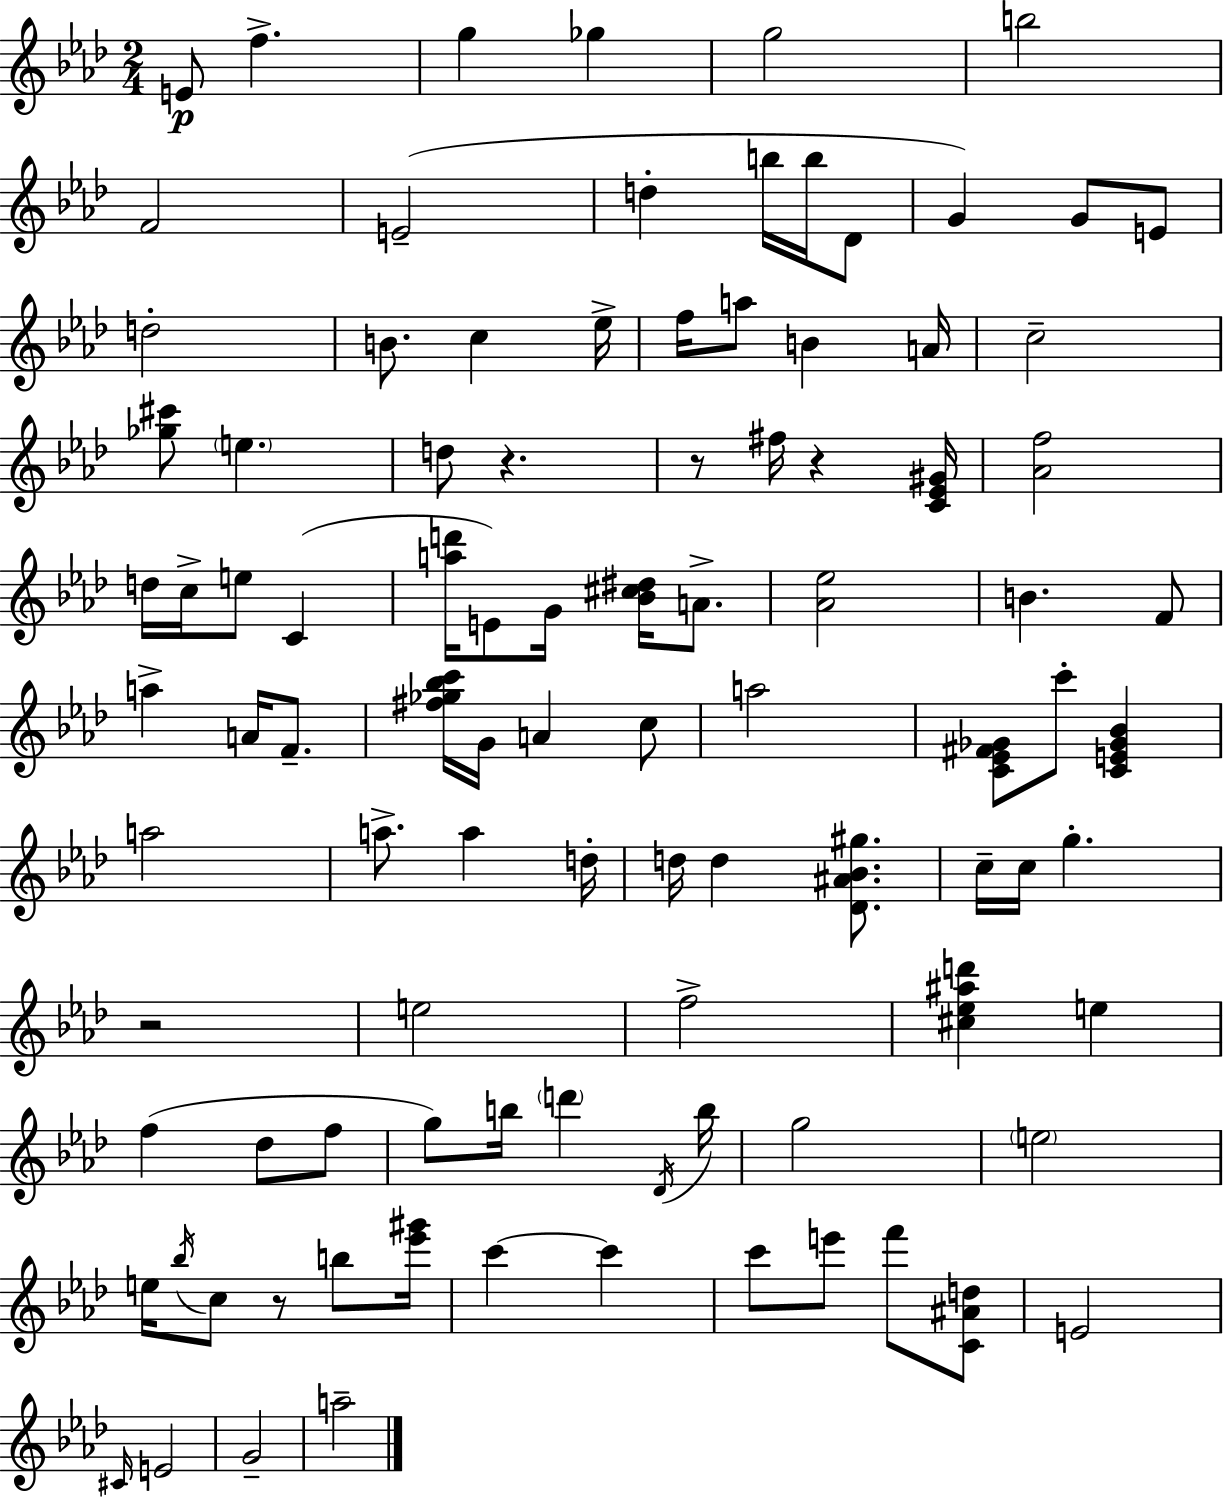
X:1
T:
M:2/4
L:1/8
K:Ab
!p!=E !accent!f3 | g2 _g2 | g4 | =b4 |
F4 | (!tenuto!=E4 | .=d2 =b/2 =b/2 _D | G2) G =E |
.=d4 | =B3/2 c2 !accent!e/2 | f/2 =a =B2 =A/2 | !tenuto!c4 |
[_g^c'] =e3 | =d z3 | z ^f/2 z2 [CE^G]/2 | [Af]4 |
=d/2 !accent!c/2 =e (C2 | [=a=d']/2 =E) G/2 [B^c^d]/2 !accent!=A3/2 | [Ae]4 | =B3 F |
!accent!=a2 =A/2 !tenuto!F3/2 | [^f_gbc']/2 =G/2 =A2 c | =a4 | [CE^F_G] .c' [C=E_GB]2 |
=a4 | !accent!=a3/2 =a2 .=d/2 | =d/2 =d2 [_D^AB^g]3/2 | !tenuto!c/2 c/2 .g3 |
z4 | =e4 | !accent!f4 | [^ce^a=d']2 =e2 |
(f2 d f | g) =b/2 =d'2 {/_D/2} =b/2 | g4 | =e4 |
=e/2 {/b/2} c z =b [_e'^g']/2 | c'2- c'2 | c' =e' f' [C^A=d] | =E4 |
{^C/2} =E4 | !tenuto!G4 | !tenuto!=a4 |]